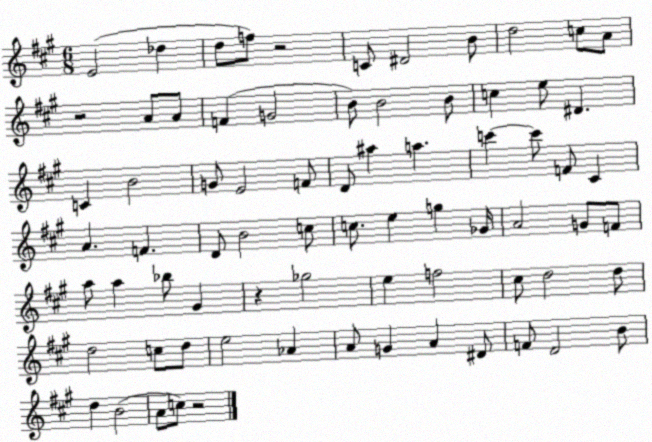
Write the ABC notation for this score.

X:1
T:
M:6/8
L:1/8
K:A
(E4 _d2 | d =f) z4 | =C ^D4 B | d4 =c A |
z4 A A | (=F2 =G4 | B) B4 B | =c2 e ^D3 |
=C2 B4 | =G E4 =F | D ^a2 =a3 | =c'2- =c' =F ^C2 |
A3 =F3 | D B4 =c | =c3/2 e2 =g2 _G/2 | A4 =G =F |
a a2 _b G2 | z2 _g4 | e2 =f4 | c d4 d |
d4 =c d | e4 _A2 | A =G2 A2 ^D | =F D4 B |
d2 (B4 | A =c) z4 |]